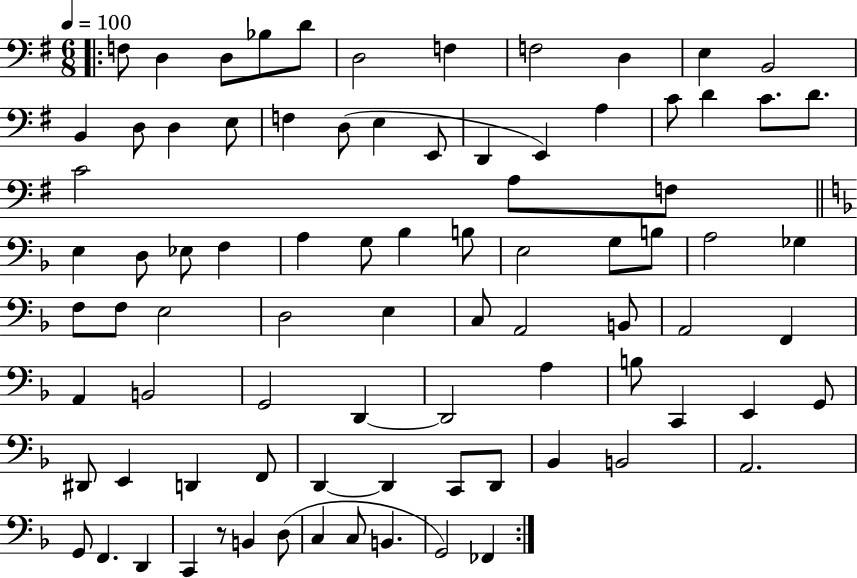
F3/e D3/q D3/e Bb3/e D4/e D3/h F3/q F3/h D3/q E3/q B2/h B2/q D3/e D3/q E3/e F3/q D3/e E3/q E2/e D2/q E2/q A3/q C4/e D4/q C4/e. D4/e. C4/h A3/e F3/e E3/q D3/e Eb3/e F3/q A3/q G3/e Bb3/q B3/e E3/h G3/e B3/e A3/h Gb3/q F3/e F3/e E3/h D3/h E3/q C3/e A2/h B2/e A2/h F2/q A2/q B2/h G2/h D2/q D2/h A3/q B3/e C2/q E2/q G2/e D#2/e E2/q D2/q F2/e D2/q D2/q C2/e D2/e Bb2/q B2/h A2/h. G2/e F2/q. D2/q C2/q R/e B2/q D3/e C3/q C3/e B2/q. G2/h Fb2/q